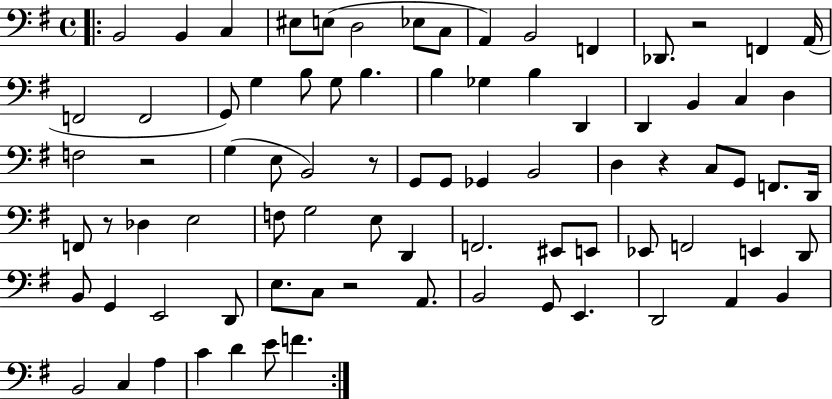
{
  \clef bass
  \time 4/4
  \defaultTimeSignature
  \key g \major
  \repeat volta 2 { \bar ".|:" b,2 b,4 c4 | eis8 e8( d2 ees8 c8 | a,4) b,2 f,4 | des,8. r2 f,4 a,16( | \break f,2 f,2 | g,8) g4 b8 g8 b4. | b4 ges4 b4 d,4 | d,4 b,4 c4 d4 | \break f2 r2 | g4( e8 b,2) r8 | g,8 g,8 ges,4 b,2 | d4 r4 c8 g,8 f,8. d,16 | \break f,8 r8 des4 e2 | f8 g2 e8 d,4 | f,2. eis,8 e,8 | ees,8 f,2 e,4 d,8 | \break b,8 g,4 e,2 d,8 | e8. c8 r2 a,8. | b,2 g,8 e,4. | d,2 a,4 b,4 | \break b,2 c4 a4 | c'4 d'4 e'8 f'4. | }
}